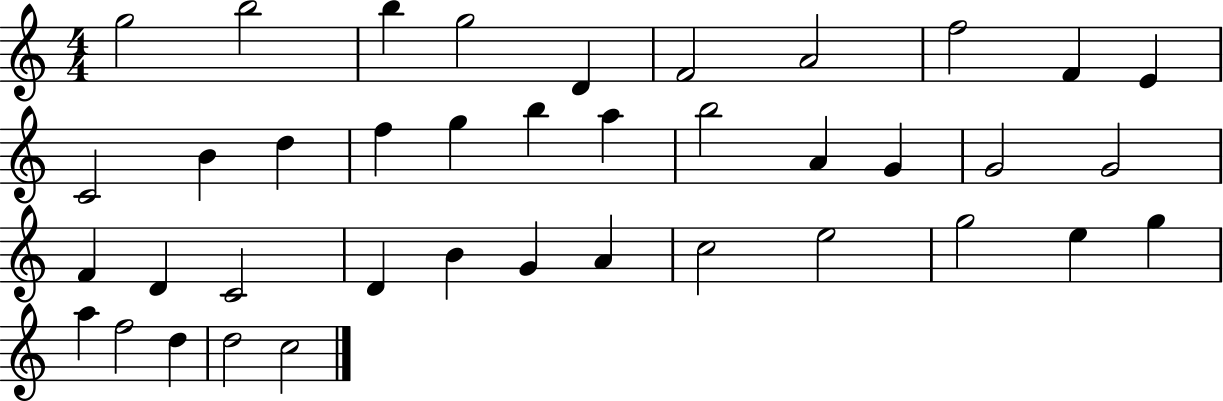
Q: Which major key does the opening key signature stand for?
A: C major